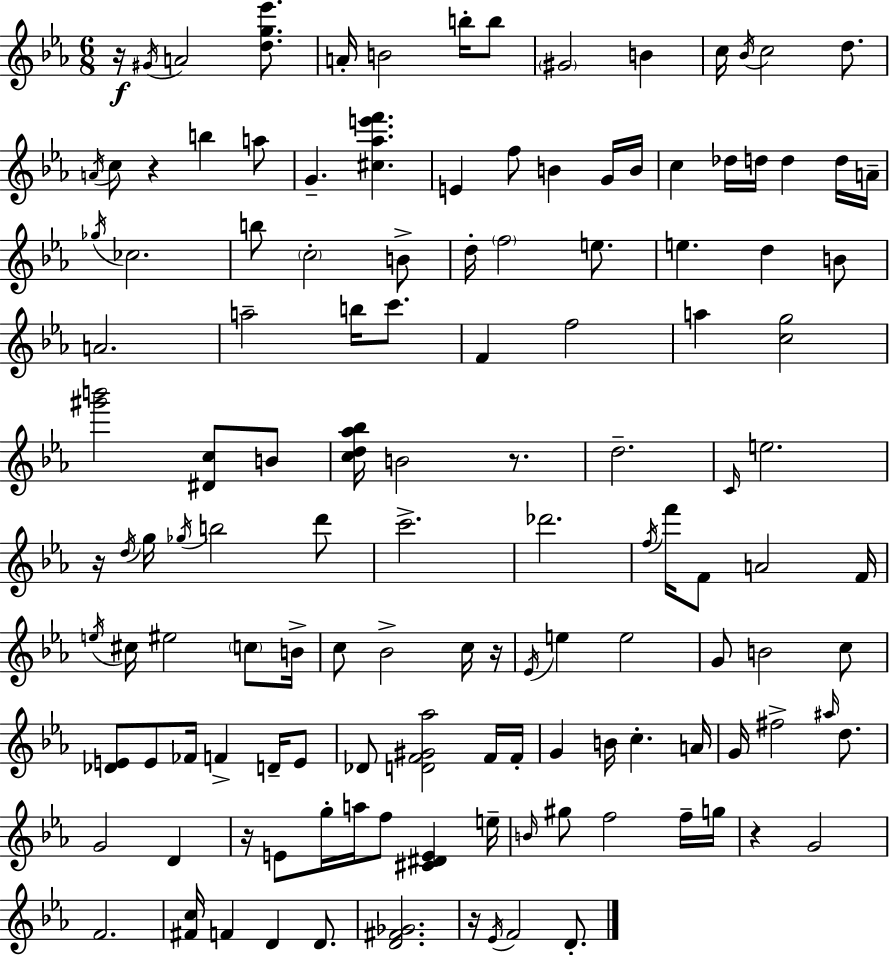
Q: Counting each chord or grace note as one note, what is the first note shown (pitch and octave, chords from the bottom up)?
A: G#4